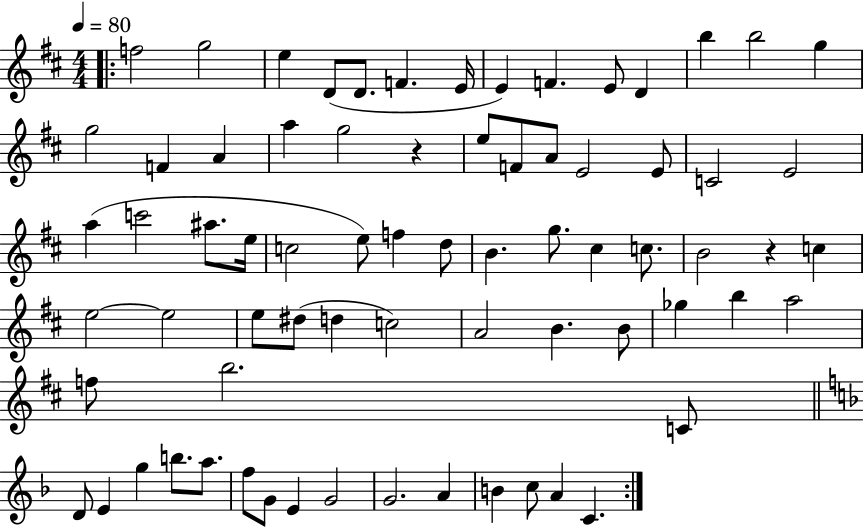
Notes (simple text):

F5/h G5/h E5/q D4/e D4/e. F4/q. E4/s E4/q F4/q. E4/e D4/q B5/q B5/h G5/q G5/h F4/q A4/q A5/q G5/h R/q E5/e F4/e A4/e E4/h E4/e C4/h E4/h A5/q C6/h A#5/e. E5/s C5/h E5/e F5/q D5/e B4/q. G5/e. C#5/q C5/e. B4/h R/q C5/q E5/h E5/h E5/e D#5/e D5/q C5/h A4/h B4/q. B4/e Gb5/q B5/q A5/h F5/e B5/h. C4/e D4/e E4/q G5/q B5/e. A5/e. F5/e G4/e E4/q G4/h G4/h. A4/q B4/q C5/e A4/q C4/q.